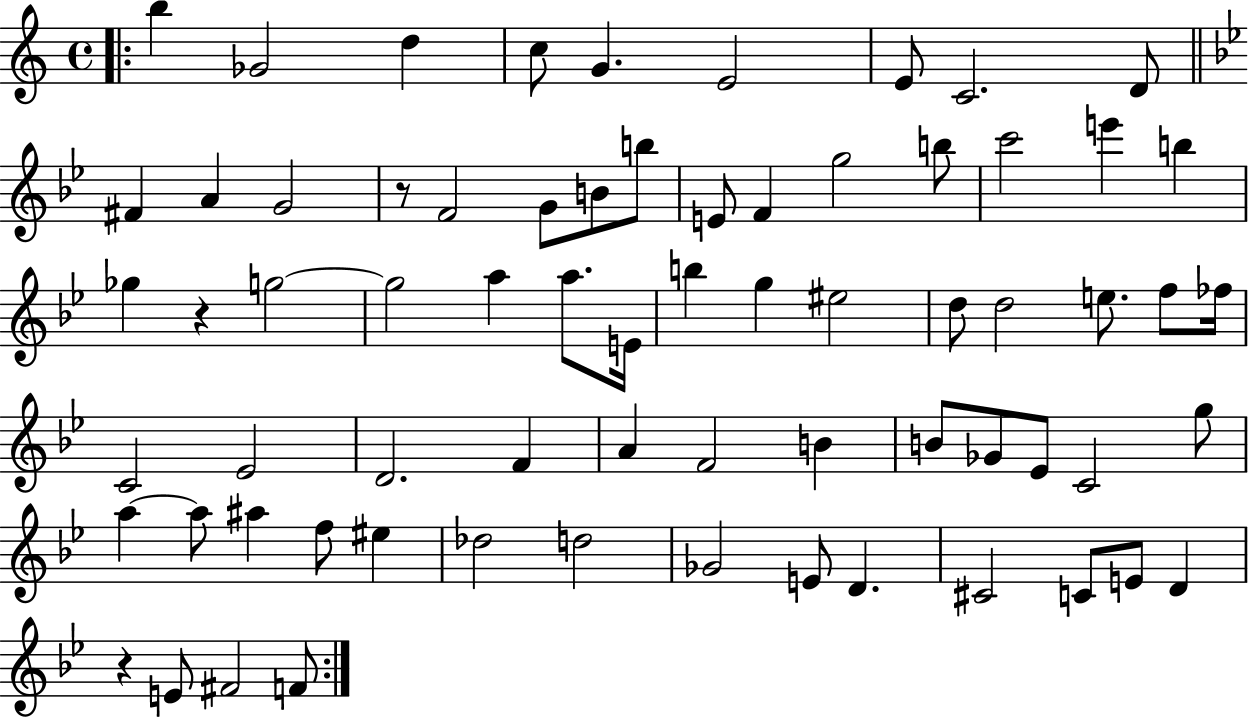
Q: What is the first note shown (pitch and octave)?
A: B5